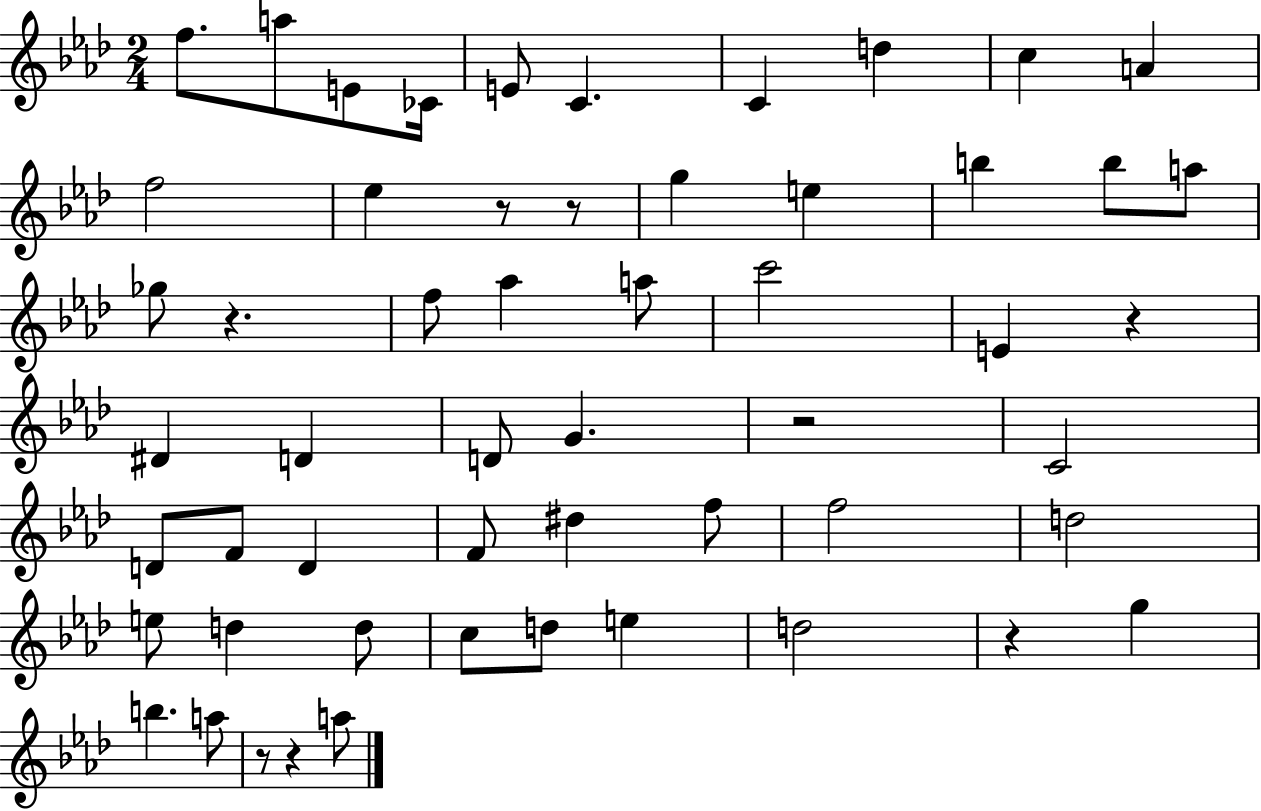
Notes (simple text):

F5/e. A5/e E4/e Cb4/s E4/e C4/q. C4/q D5/q C5/q A4/q F5/h Eb5/q R/e R/e G5/q E5/q B5/q B5/e A5/e Gb5/e R/q. F5/e Ab5/q A5/e C6/h E4/q R/q D#4/q D4/q D4/e G4/q. R/h C4/h D4/e F4/e D4/q F4/e D#5/q F5/e F5/h D5/h E5/e D5/q D5/e C5/e D5/e E5/q D5/h R/q G5/q B5/q. A5/e R/e R/q A5/e